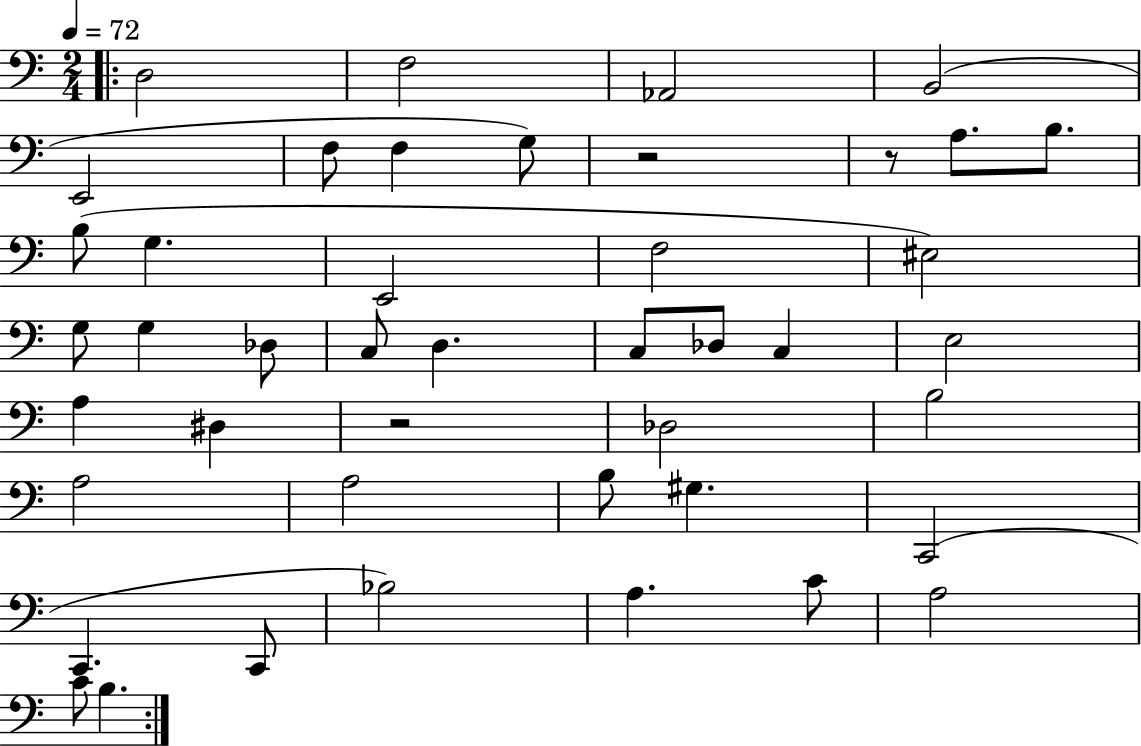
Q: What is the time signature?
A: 2/4